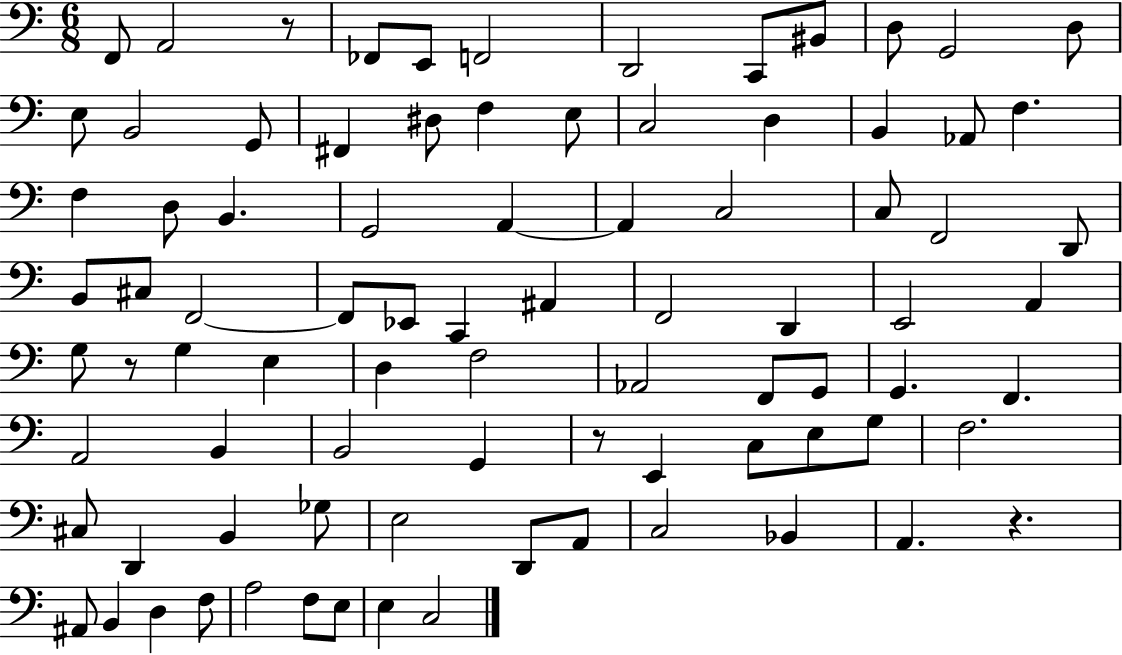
X:1
T:
M:6/8
L:1/8
K:C clef=bass
F,, A,,4 z | _F,, E,, =F,,4 | D,,4 C,, ^B,, | D, G,,4 D, |
E, B,,4 G,, | ^F,,2 ^D, =F,2 E, | C,4 D,2 | B,,2 _A,, F,3 |
F,2 D, B,,3 | G,,4 A,,2- | A,,2 C,4 | C, F,,4 D,, |
B,, ^C, F,,4- | F,, _E,, C,,2 ^A,,2 | F,,4 D,,2 | E,,4 A,,2 |
G, z G,2 E,2 | D,2 F,4 | _A,,4 F,, G,, | G,,3 F,,3 |
A,,4 B,,2 | B,,4 G,,2 | z E,,2 C, E, G, | F,6 |
^C, D,,2 B,,2 _G, | E,4 D,, A,, | C,4 _B,,2 | A,,3 z3 |
^A,, B,,2 D,2 F, | A,4 F, E, | E,2 C,4 |]